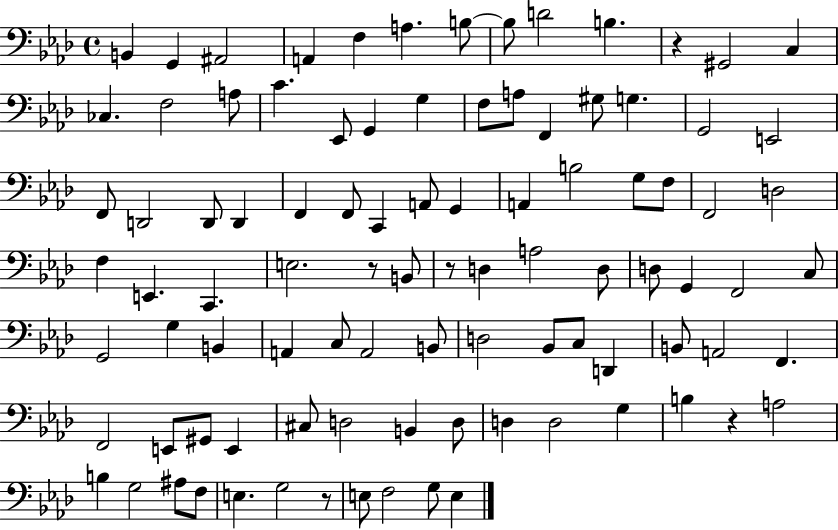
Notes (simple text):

B2/q G2/q A#2/h A2/q F3/q A3/q. B3/e B3/e D4/h B3/q. R/q G#2/h C3/q Cb3/q. F3/h A3/e C4/q. Eb2/e G2/q G3/q F3/e A3/e F2/q G#3/e G3/q. G2/h E2/h F2/e D2/h D2/e D2/q F2/q F2/e C2/q A2/e G2/q A2/q B3/h G3/e F3/e F2/h D3/h F3/q E2/q. C2/q. E3/h. R/e B2/e R/e D3/q A3/h D3/e D3/e G2/q F2/h C3/e G2/h G3/q B2/q A2/q C3/e A2/h B2/e D3/h Bb2/e C3/e D2/q B2/e A2/h F2/q. F2/h E2/e G#2/e E2/q C#3/e D3/h B2/q D3/e D3/q D3/h G3/q B3/q R/q A3/h B3/q G3/h A#3/e F3/e E3/q. G3/h R/e E3/e F3/h G3/e E3/q